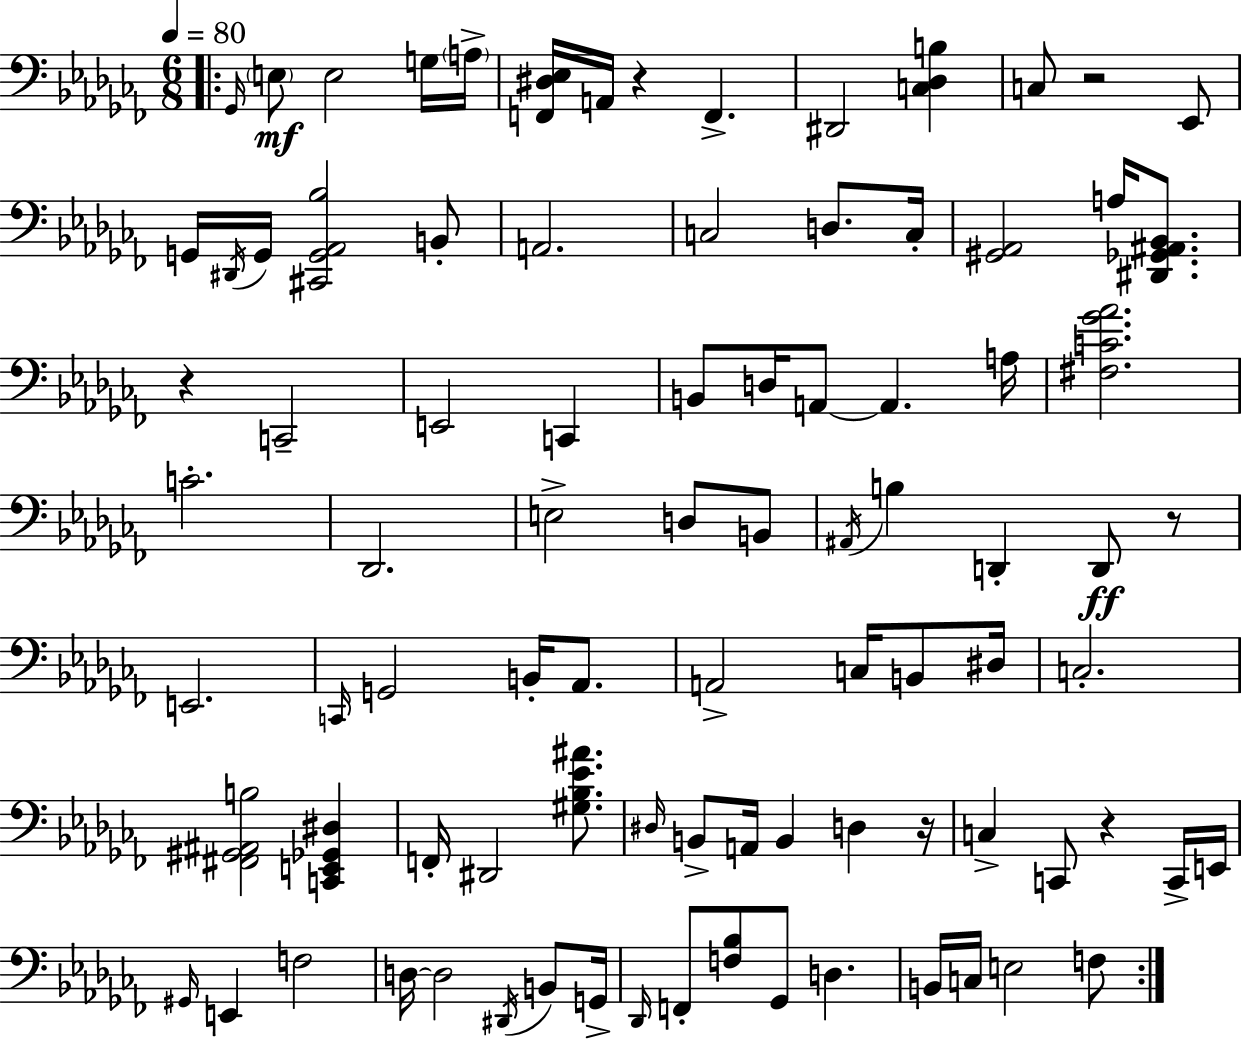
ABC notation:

X:1
T:
M:6/8
L:1/8
Q:1/4=80
K:Abm clef=bass
|: {G,,/2} !mf!=E, =E,4 =G,/2 !accent!=A,/2 | [=F,,^D,E,]/2 =A,,/2 z2 !accent!=F,,3 | ^D,,4 [=C,_D,=B,]2 | =C, z4 E,, |
=G,,/2 {/^D,,/2} =G,,/2 [^C,,=G,,A,,B,]4 .=B,, | =A,,6 | =C,4 =D,3/2 .=C,/2 | [^G,,A,,]4 =A,/2 [^D,,_G,,^A,,B,,]3/2 |
z2 !tenuto!=C,,4 | =E,,4 =C,,2 | =B,, =D,/2 =A,,- =A,,3 =A,/2 | [^F,=CGA]6 |
.=C6 | D,,6 | !accent!=E,4 =D, =B,, | {/^A,,/2} =B,2 .=D,,2 !ff!=D,, z |
=E,,6 | {=C,,/2} =G,,4 .=B,,/2 A,,3/2 | !accent!=A,,4 =C,/2 =B,, ^D,/2 | .=C,6 |
[^F,,^G,,^A,,=B,]4 [=C,,=E,,_G,,^D,]2 | .=F,,/2 ^D,,4 [^G,B,E^A]3/2 | {^D,/2} !accent!=B,, =A,,/2 =B,,2 =D,2 z/2 | !accent!=C,2 =C,, z2 !accent!=C,,/2 =E,,/2 |
{^G,,/2} =E,,2 =F,4 | =D,/2- =D,4 {/^D,,/2} =B,, !accent!=G,,/2 | {D,,/2} .=F,, [=F,B,] G,, =D,3 | =B,,/2 =C,/2 =E,4 =F, :|